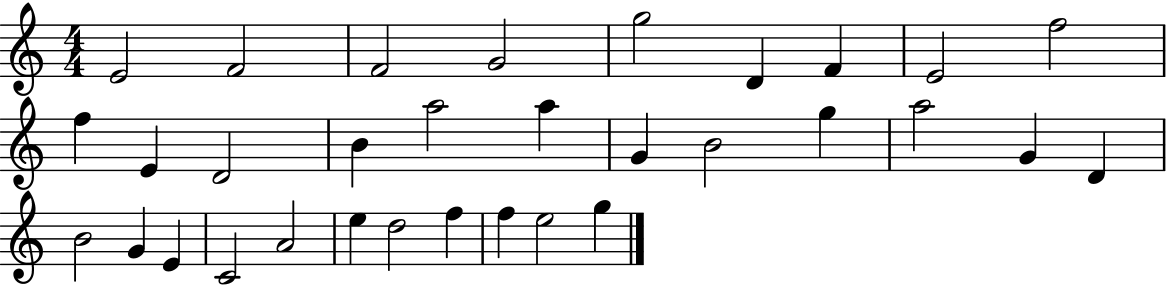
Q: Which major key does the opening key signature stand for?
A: C major